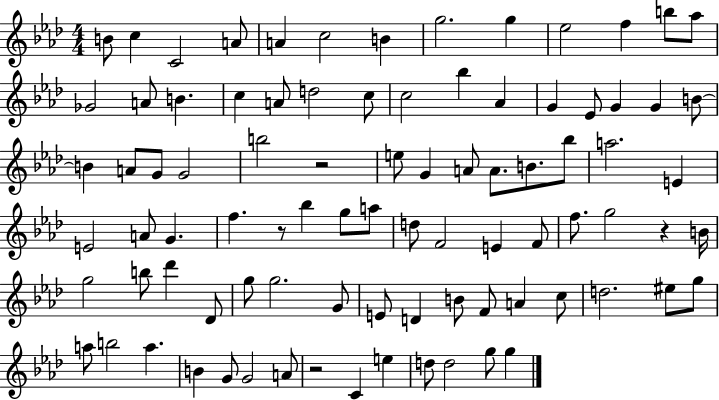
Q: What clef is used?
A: treble